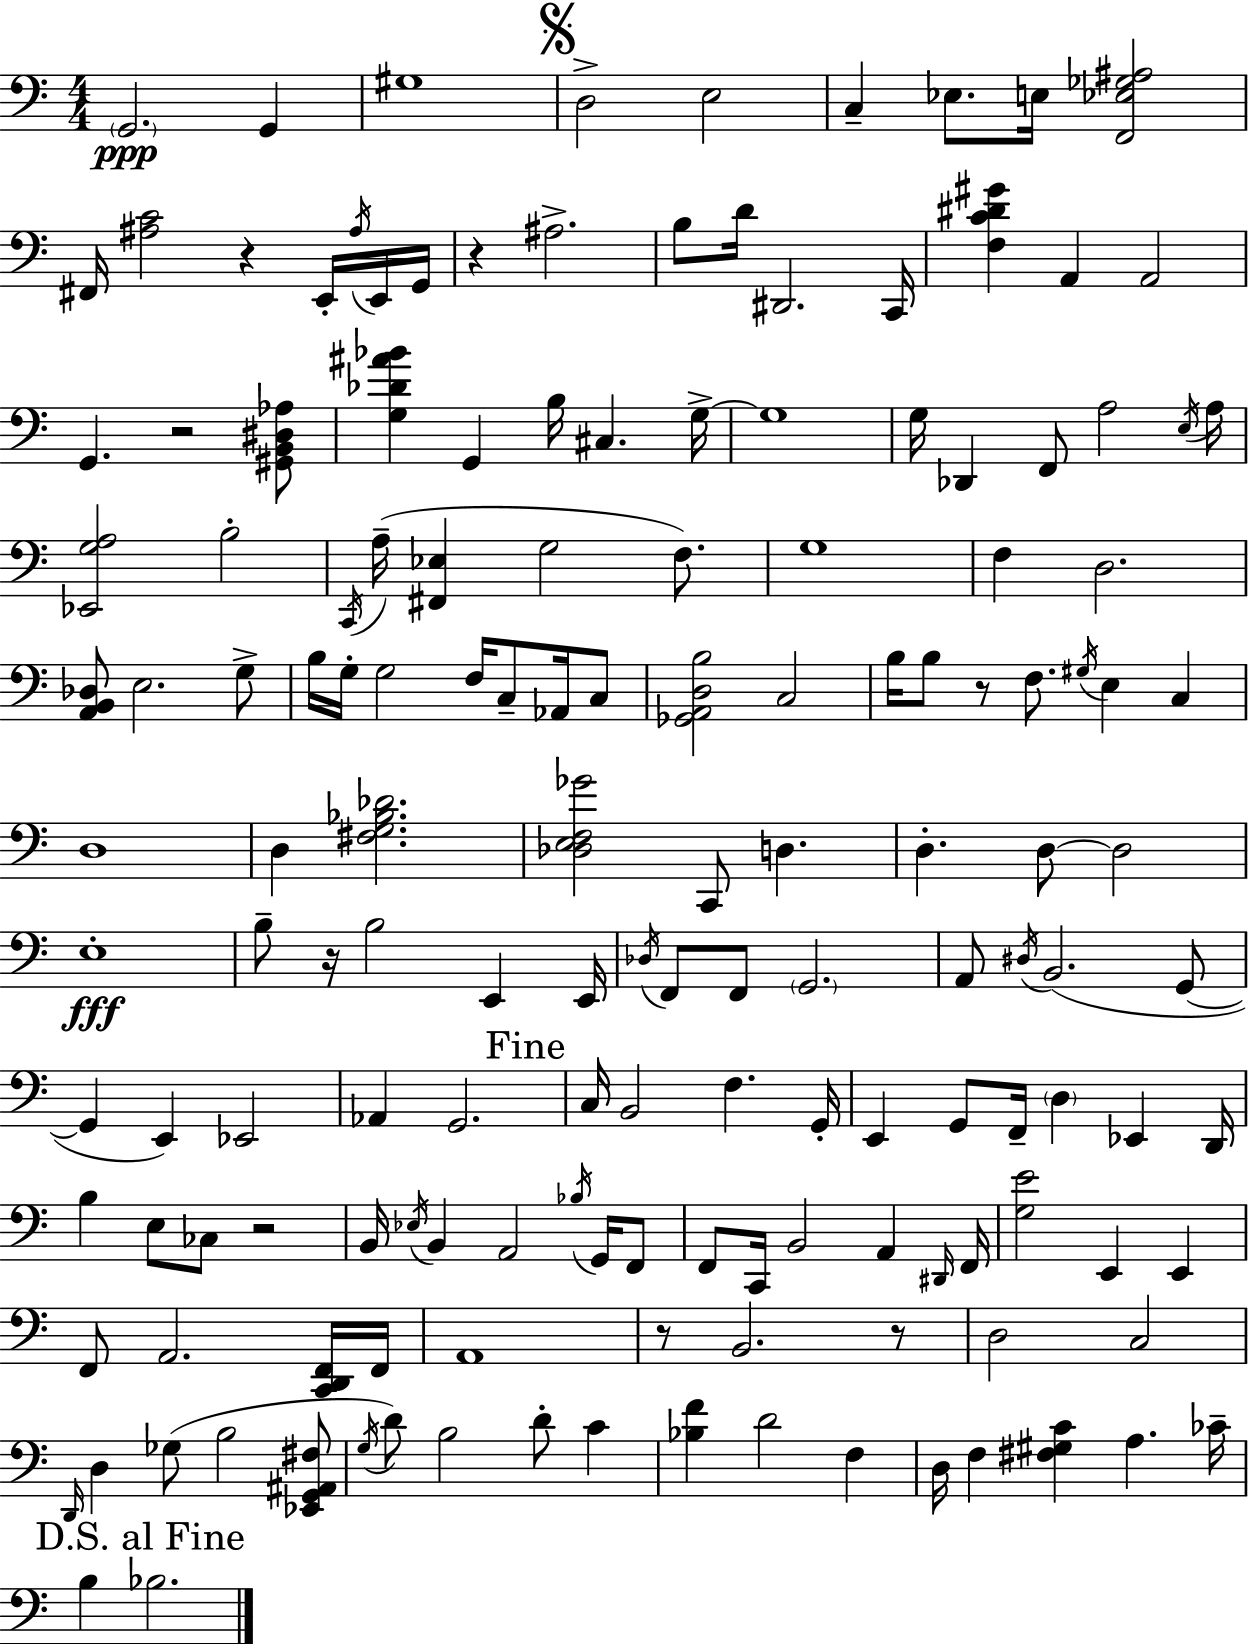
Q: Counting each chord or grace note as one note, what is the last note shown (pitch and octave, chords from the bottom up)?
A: Bb3